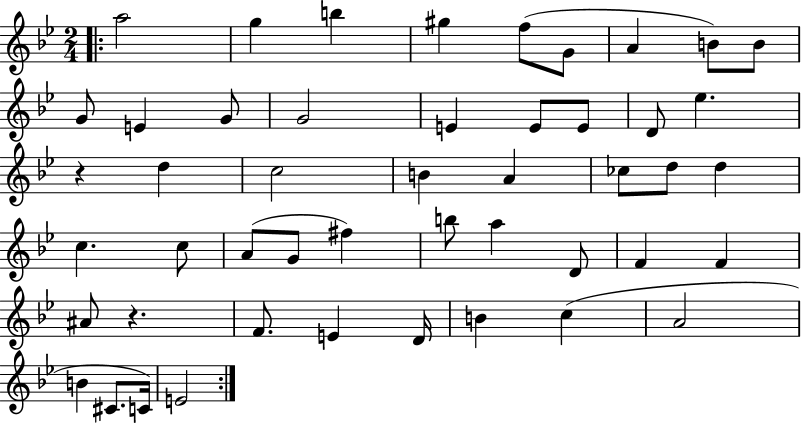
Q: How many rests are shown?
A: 2